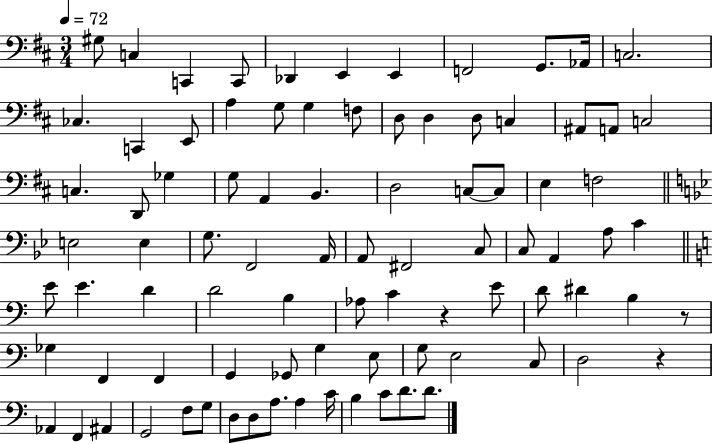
X:1
T:
M:3/4
L:1/8
Q:1/4=72
K:D clef=bass
^G, =C,2 =C,,2 =C,, | _D,,2 E,,2 E,,2 | =F,,4 G,,3/2 _A,,/2 | =C,6 |
_C,3 =C,,2 E,, | A,2 G, G,2 =F, | D, D,2 D, =C,2 | ^A,, =A,, =C,4 |
=C,3 D,, _G,2 | G, A,,2 B,,3 | D,4 =C,- =C, | E,2 =F,4 ||
K:Bb clef=bass
=E,4 =E,2 | G,3/2 F,,4 A,,/2 | A,, ^F,,4 C, | C, A,,2 A, C2 ||
K:Am clef=bass
E E3 D2 | D4 B,2 | _A, C2 z2 E | D ^D2 B,2 z |
_G,2 F,,2 F,,2 | G,,2 _G,, =G,2 E, | G, E,4 C, | D,4 z2 |
_A,,2 F,,2 ^A,,2 | G,,4 F, G, | D, D, A,3/2 A,2 C/2 | B,2 C D3/2 D3/2 |]